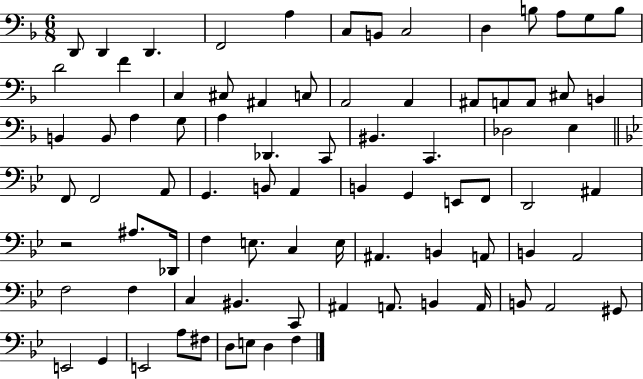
D2/e D2/q D2/q. F2/h A3/q C3/e B2/e C3/h D3/q B3/e A3/e G3/e B3/e D4/h F4/q C3/q C#3/e A#2/q C3/e A2/h A2/q A#2/e A2/e A2/e C#3/e B2/q B2/q B2/e A3/q G3/e A3/q Db2/q. C2/e B#2/q. C2/q. Db3/h E3/q F2/e F2/h A2/e G2/q. B2/e A2/q B2/q G2/q E2/e F2/e D2/h A#2/q R/h A#3/e. Db2/s F3/q E3/e. C3/q E3/s A#2/q. B2/q A2/e B2/q A2/h F3/h F3/q C3/q B#2/q. C2/e A#2/q A2/e. B2/q A2/s B2/e A2/h G#2/e E2/h G2/q E2/h A3/e F#3/e D3/e E3/e D3/q F3/q